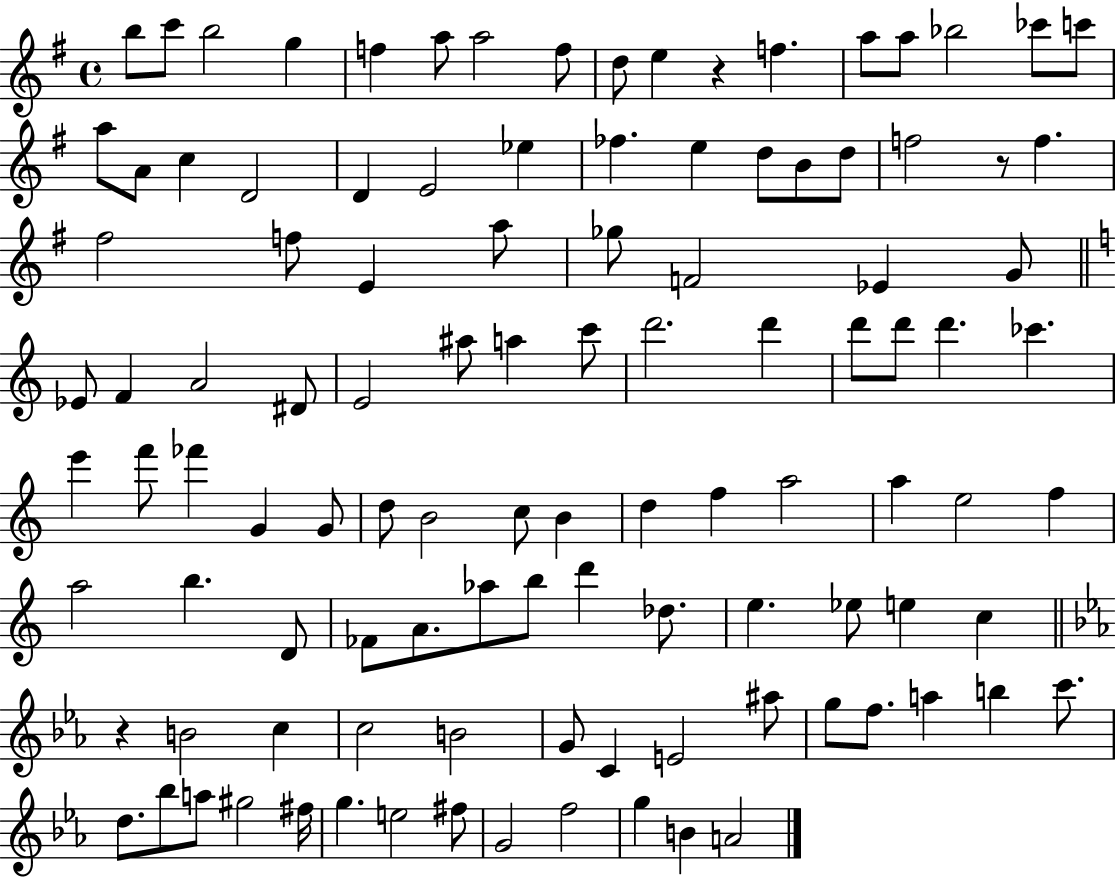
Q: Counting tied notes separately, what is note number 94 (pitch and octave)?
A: D5